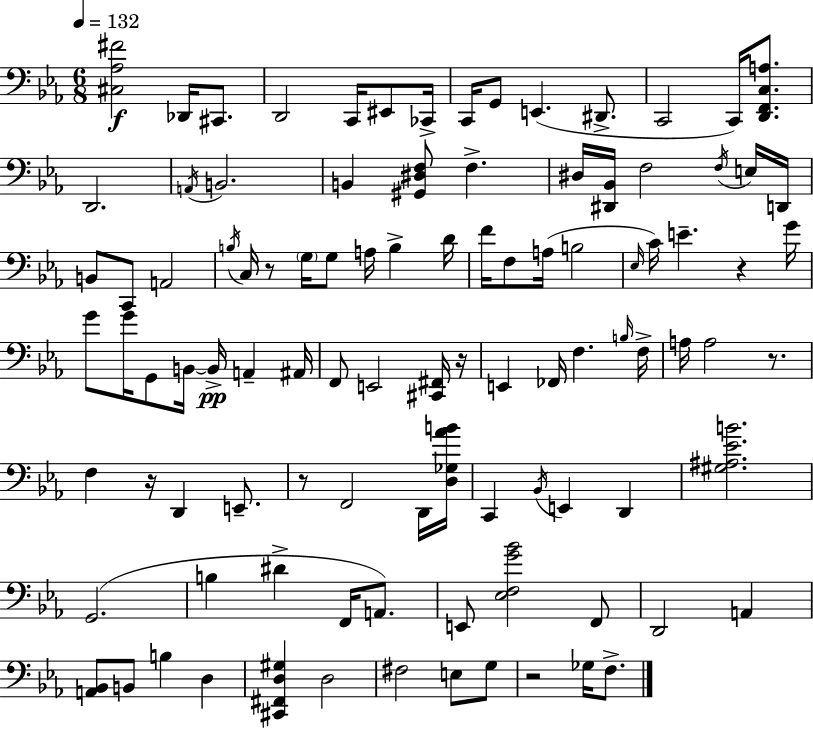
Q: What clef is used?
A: bass